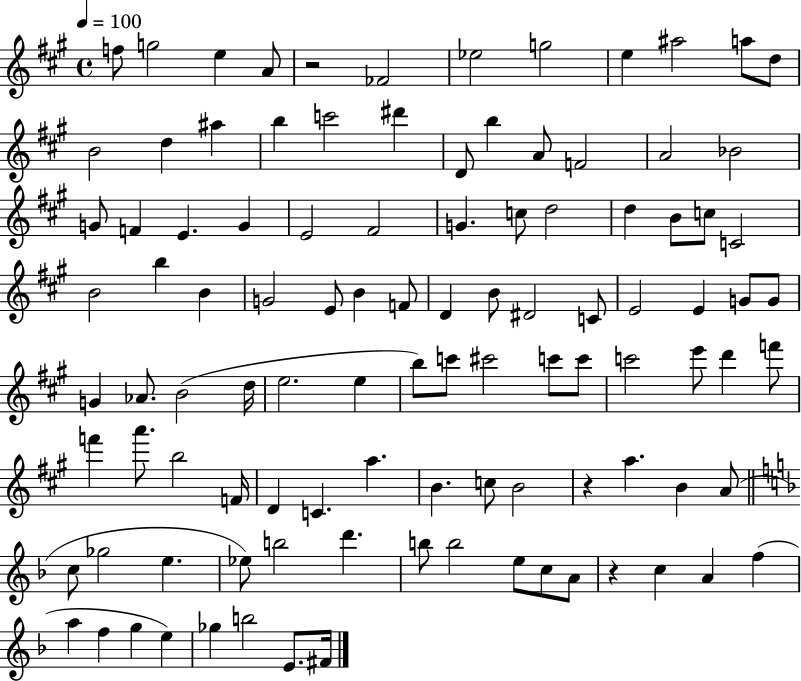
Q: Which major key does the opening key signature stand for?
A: A major